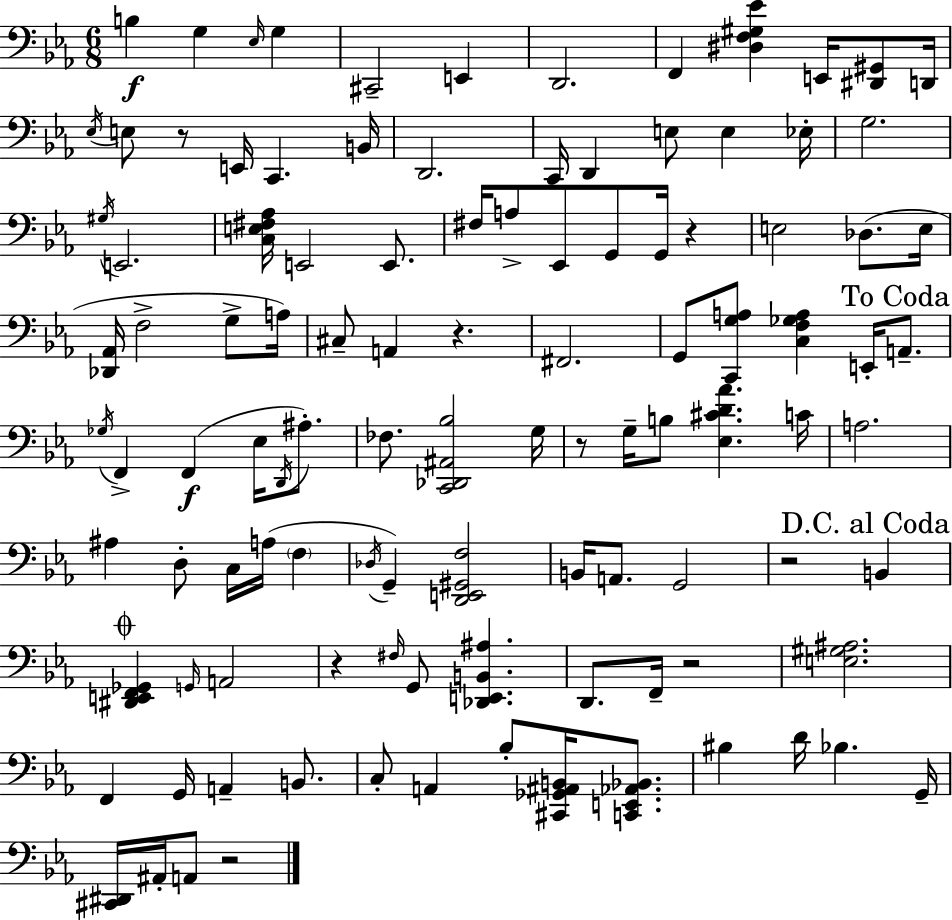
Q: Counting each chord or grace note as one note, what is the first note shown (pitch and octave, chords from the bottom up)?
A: B3